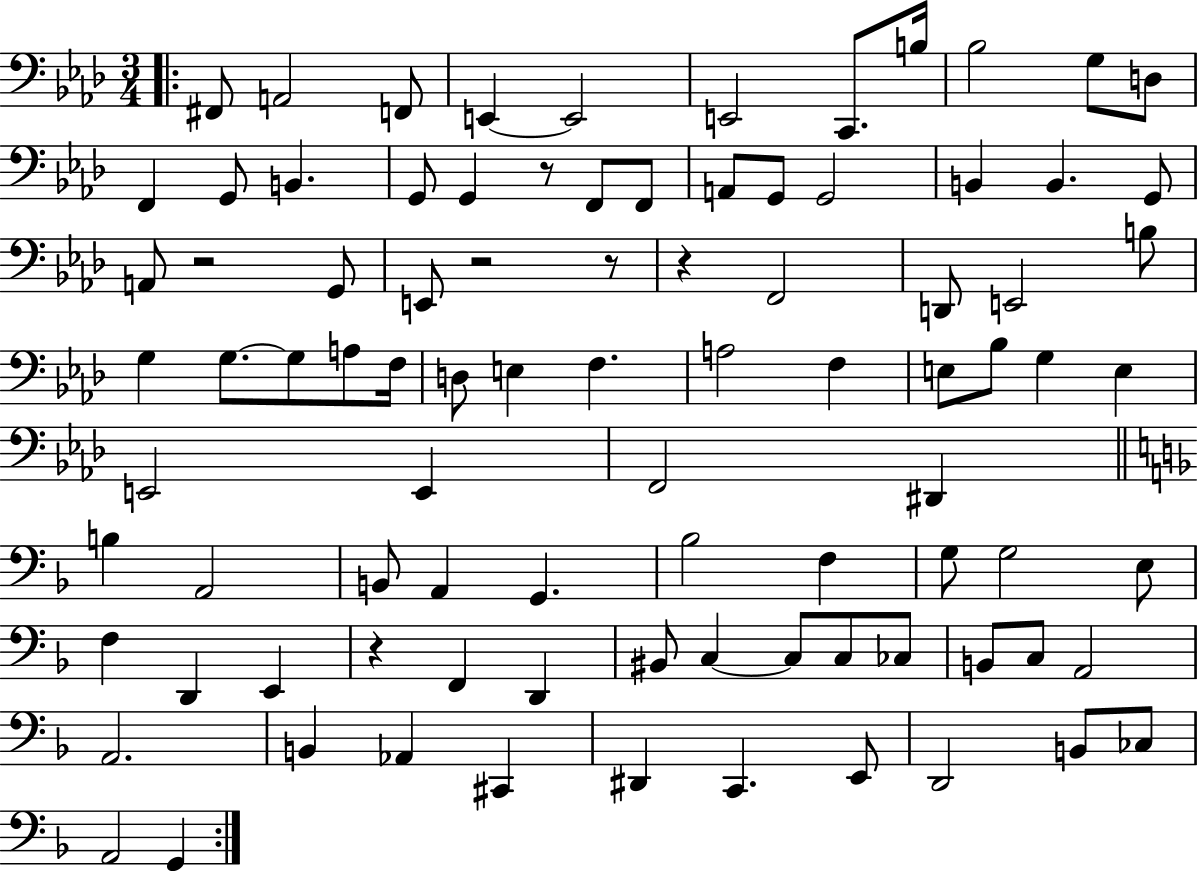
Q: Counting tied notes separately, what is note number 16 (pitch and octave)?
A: G2